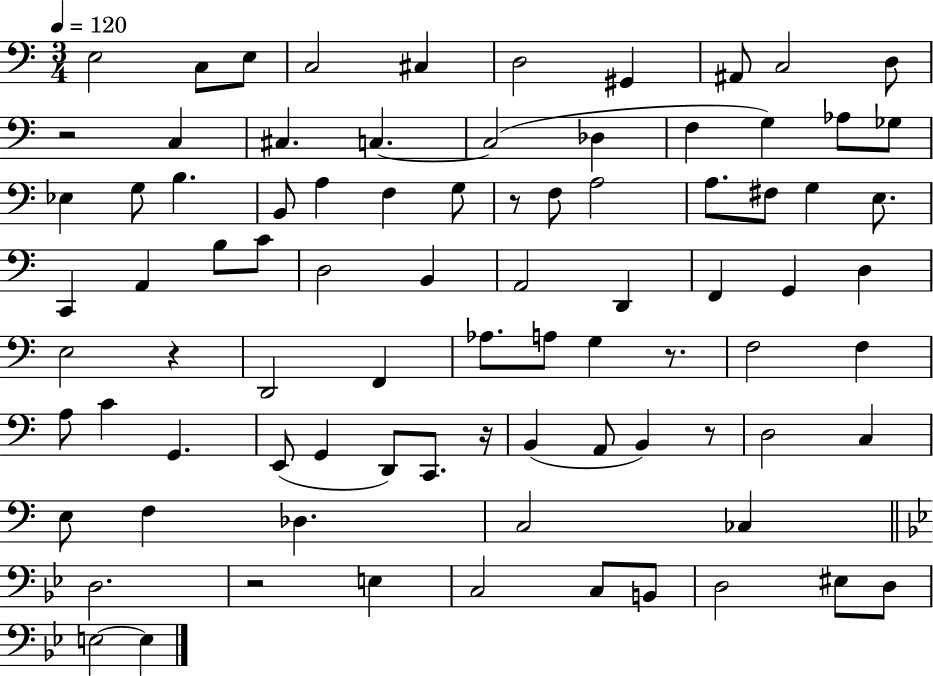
X:1
T:
M:3/4
L:1/8
Q:1/4=120
K:C clef=bass
E,4 C, E, | C,4 ^C,2 | D,4 ^G,,2 | ^A,, C,4 D, |
z4 C,2 | ^C,3 =C,3- | (C,4 _D,2 | F,2 G,2) _A, _G, |
_E,2 G, B,3 | B,, A,2 F,2 G, | z F, A,4 | A,3/2 ^F, G,2 E,3/2 |
C,,2 A,,2 B, C | D,4 B,,2 | A,,4 D,,2 | F,,2 G,,2 D,2 |
E,4 z2 | D,,4 F,,2 | _A,3/2 =A, G,2 z3/2 | F,4 F,2 |
A, C2 G,,3 | (E,, G,,2 D,,) C,,3/2 z/2 | (B,,2 A,, B,,2) z | D,4 C,2 |
E, F,2 _D,3 | C,4 _C,2 ||
K:Gm clef=bass
D,6 | z4 =E,2 | C,4 C, =B,, | D,4 ^E, D, |
=E,4- =E,2 |]